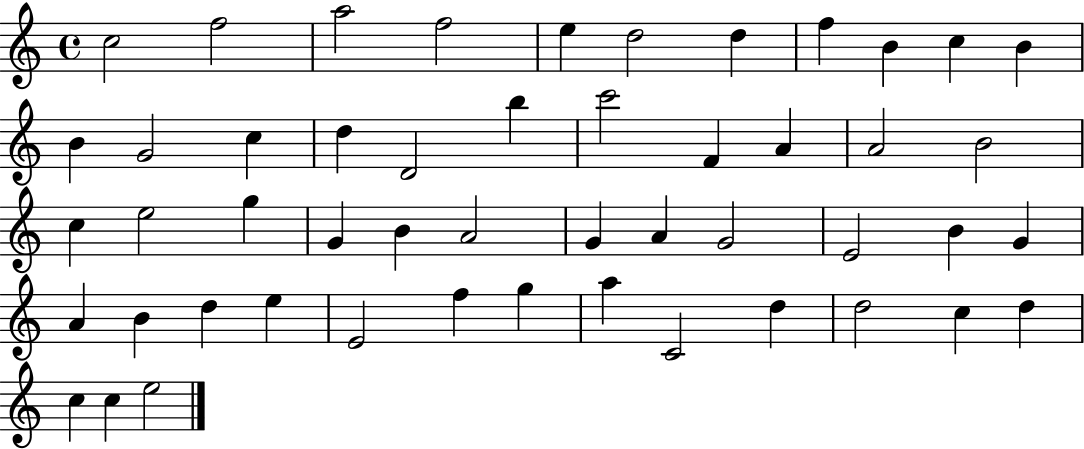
X:1
T:
M:C
L:1/8
K:C
c4 f4 | a4 f4 | e2 d4 d2 | f2 B2 c2 B2 |
B2 G4 c2 | d2 D4 b2 | c'4 F2 A2 | A4 B4 |
c2 e4 g2 | G2 B2 A4 | G2 A2 G4 | E4 B2 G2 |
A2 B2 d2 e2 | E4 f2 g2 | a2 C4 d2 | d4 c2 d2 |
c2 c2 e4 |]